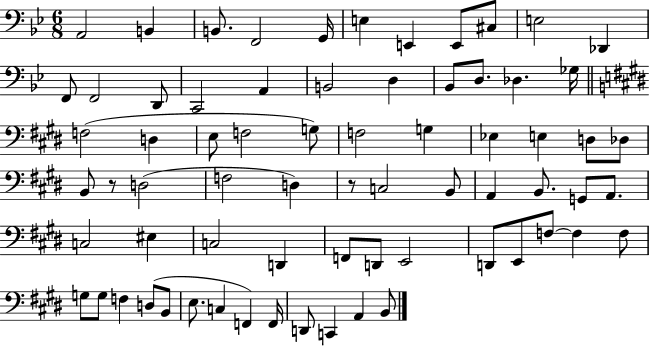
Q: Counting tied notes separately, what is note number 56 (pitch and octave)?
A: G3